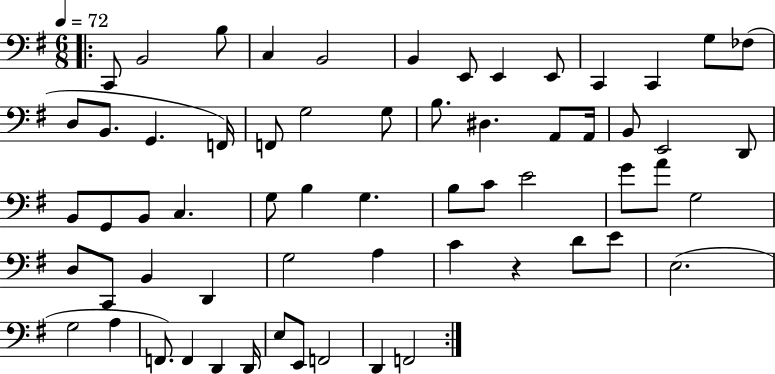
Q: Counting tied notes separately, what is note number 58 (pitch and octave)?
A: E2